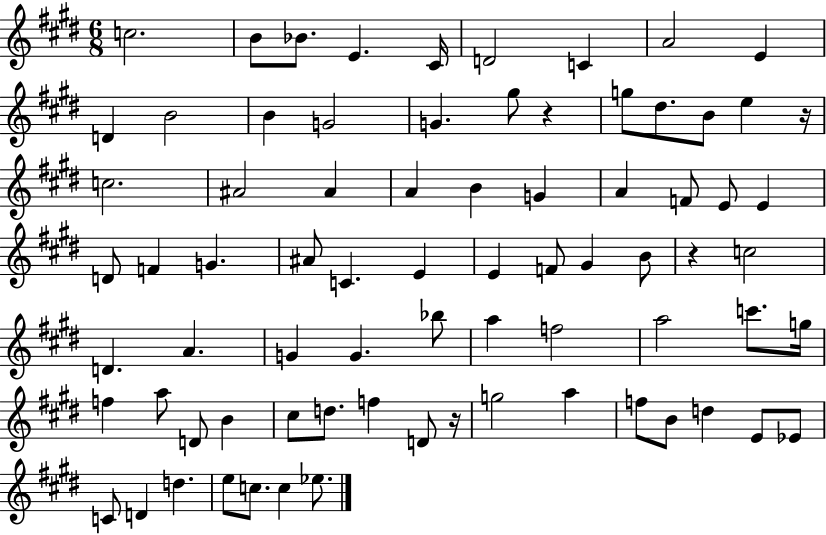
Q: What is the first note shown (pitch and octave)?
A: C5